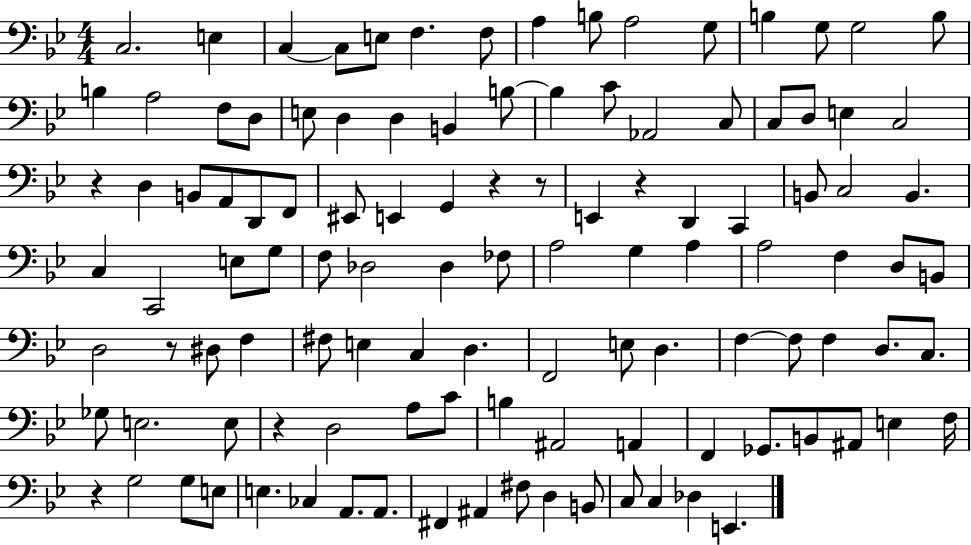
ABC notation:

X:1
T:
M:4/4
L:1/8
K:Bb clef=bass
C,6 =E,2 | C,2- C, =E, F,3 F, | A,2 =B, A,4 G, | =B,2 G, G,4 =B, |
=B,2 A,4 F, D, | =E, D,2 D,2 =B,,2 =B,- | =B,2 C _A,,4 C, | C, D, =E,2 C,4 |
z2 D,2 =B,, A,, D,, F,, | ^E,, =E,,2 G,,2 z2 z | =E,,2 z2 D,,2 C,,2 | =B,, C,4 =B,,3 |
C,2 C,,4 =E, G, | F, _D,4 _D,2 _F, | A,4 G,2 A,2 | A,4 F,2 D, =B,, |
D,4 z ^D, F,2 | ^F, =E,2 C,2 D,3 | F,,4 =E, D,3 | F,2- F, F,2 D,3/2 C,3/2 |
_G, =E,6 =E, | z2 D,4 A, C | =B,2 ^A,,4 =A,,2 | F,,2 _G,,3/2 =B,, ^A,, =E,2 F,/2 |
z2 G,4 G, =E, | =E,3 _C,2 A,,3/2 A,,3/2 | ^F,,2 ^A,,2 ^F, D,2 =B,, | C, C,2 _D,2 =E,,3 |]